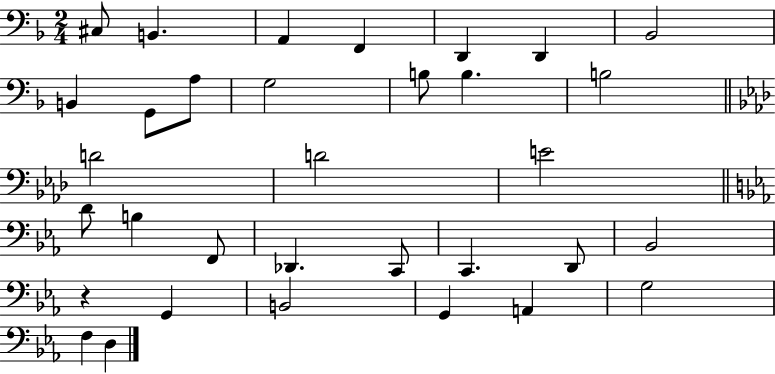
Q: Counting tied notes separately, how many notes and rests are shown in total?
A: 33